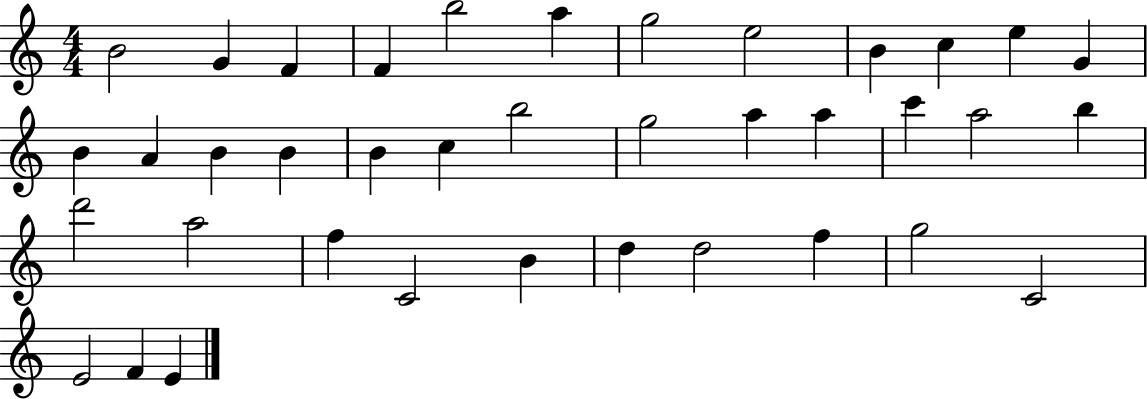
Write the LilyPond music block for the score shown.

{
  \clef treble
  \numericTimeSignature
  \time 4/4
  \key c \major
  b'2 g'4 f'4 | f'4 b''2 a''4 | g''2 e''2 | b'4 c''4 e''4 g'4 | \break b'4 a'4 b'4 b'4 | b'4 c''4 b''2 | g''2 a''4 a''4 | c'''4 a''2 b''4 | \break d'''2 a''2 | f''4 c'2 b'4 | d''4 d''2 f''4 | g''2 c'2 | \break e'2 f'4 e'4 | \bar "|."
}